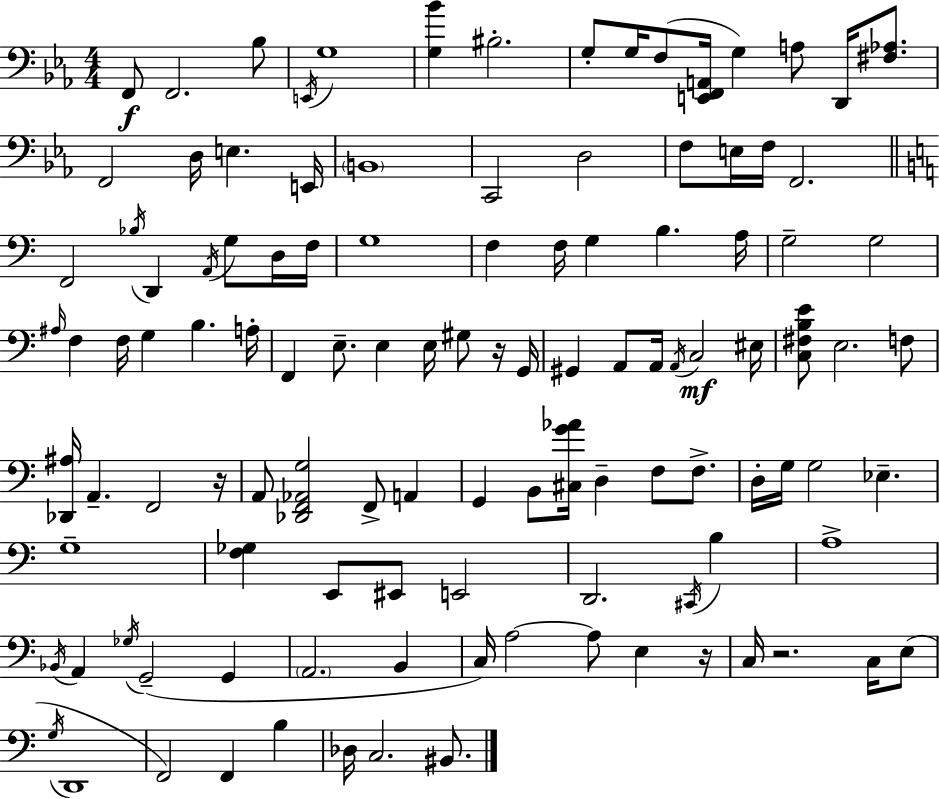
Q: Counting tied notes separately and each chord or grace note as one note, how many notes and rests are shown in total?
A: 114